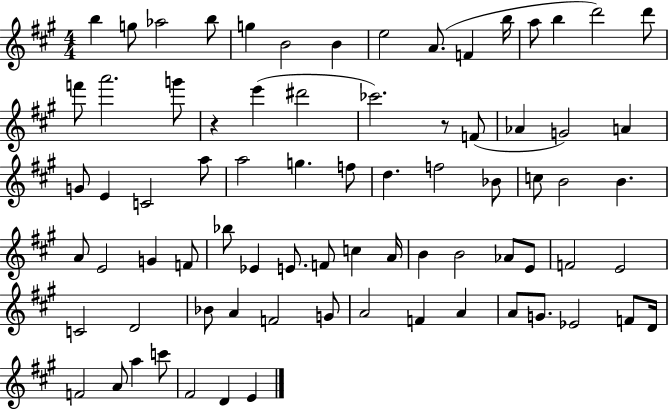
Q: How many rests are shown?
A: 2